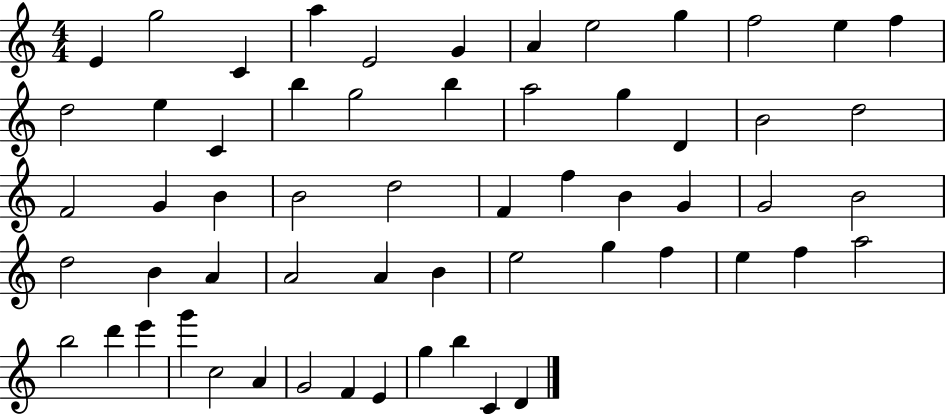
E4/q G5/h C4/q A5/q E4/h G4/q A4/q E5/h G5/q F5/h E5/q F5/q D5/h E5/q C4/q B5/q G5/h B5/q A5/h G5/q D4/q B4/h D5/h F4/h G4/q B4/q B4/h D5/h F4/q F5/q B4/q G4/q G4/h B4/h D5/h B4/q A4/q A4/h A4/q B4/q E5/h G5/q F5/q E5/q F5/q A5/h B5/h D6/q E6/q G6/q C5/h A4/q G4/h F4/q E4/q G5/q B5/q C4/q D4/q